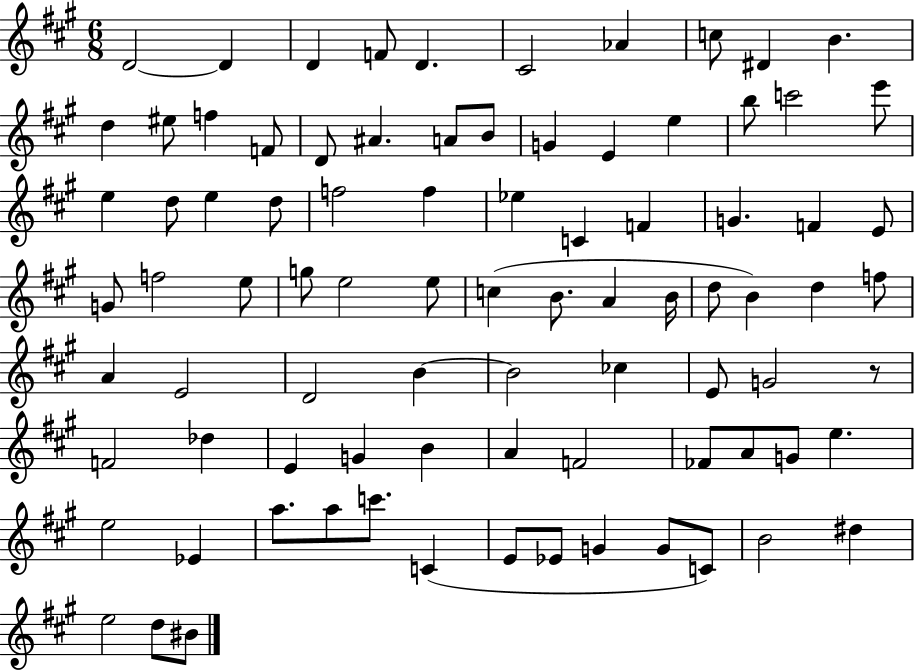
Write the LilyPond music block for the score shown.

{
  \clef treble
  \numericTimeSignature
  \time 6/8
  \key a \major
  d'2~ d'4 | d'4 f'8 d'4. | cis'2 aes'4 | c''8 dis'4 b'4. | \break d''4 eis''8 f''4 f'8 | d'8 ais'4. a'8 b'8 | g'4 e'4 e''4 | b''8 c'''2 e'''8 | \break e''4 d''8 e''4 d''8 | f''2 f''4 | ees''4 c'4 f'4 | g'4. f'4 e'8 | \break g'8 f''2 e''8 | g''8 e''2 e''8 | c''4( b'8. a'4 b'16 | d''8 b'4) d''4 f''8 | \break a'4 e'2 | d'2 b'4~ | b'2 ces''4 | e'8 g'2 r8 | \break f'2 des''4 | e'4 g'4 b'4 | a'4 f'2 | fes'8 a'8 g'8 e''4. | \break e''2 ees'4 | a''8. a''8 c'''8. c'4( | e'8 ees'8 g'4 g'8 c'8) | b'2 dis''4 | \break e''2 d''8 bis'8 | \bar "|."
}